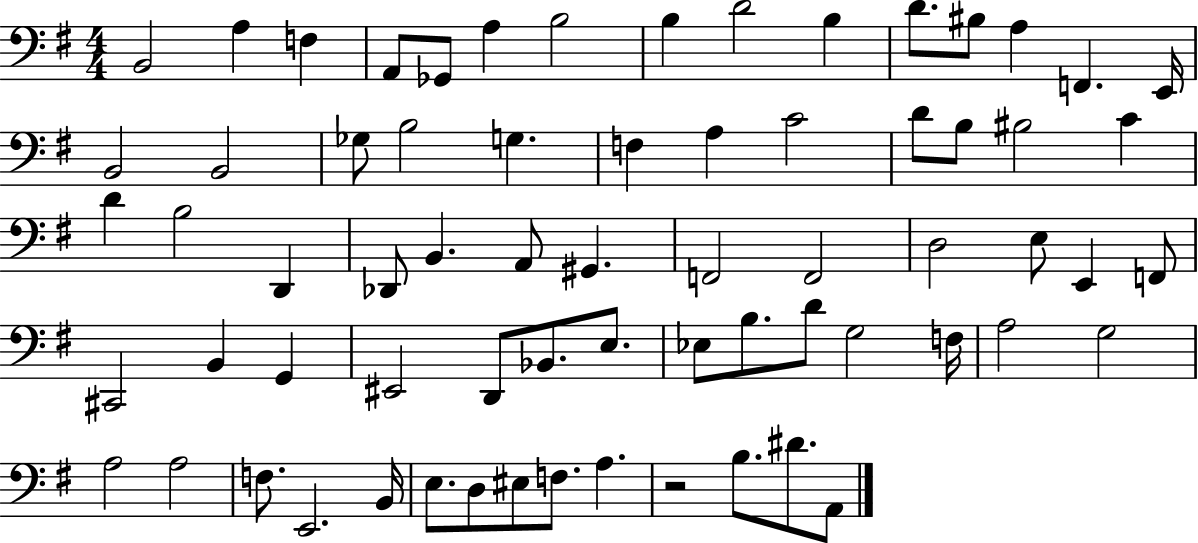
{
  \clef bass
  \numericTimeSignature
  \time 4/4
  \key g \major
  b,2 a4 f4 | a,8 ges,8 a4 b2 | b4 d'2 b4 | d'8. bis8 a4 f,4. e,16 | \break b,2 b,2 | ges8 b2 g4. | f4 a4 c'2 | d'8 b8 bis2 c'4 | \break d'4 b2 d,4 | des,8 b,4. a,8 gis,4. | f,2 f,2 | d2 e8 e,4 f,8 | \break cis,2 b,4 g,4 | eis,2 d,8 bes,8. e8. | ees8 b8. d'8 g2 f16 | a2 g2 | \break a2 a2 | f8. e,2. b,16 | e8. d8 eis8 f8. a4. | r2 b8. dis'8. a,8 | \break \bar "|."
}